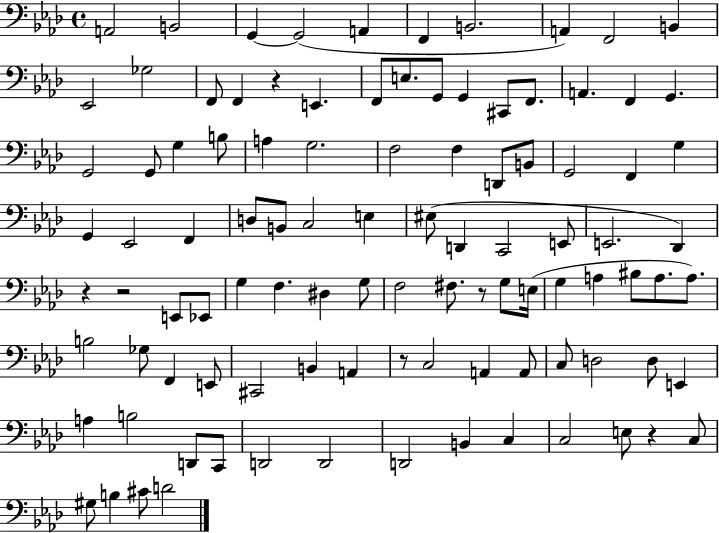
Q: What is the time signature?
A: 4/4